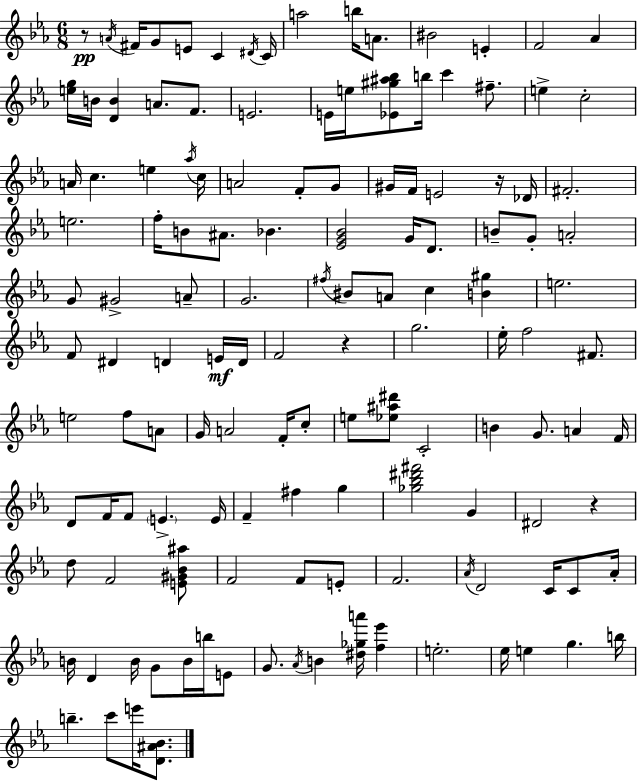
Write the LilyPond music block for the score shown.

{
  \clef treble
  \numericTimeSignature
  \time 6/8
  \key c \minor
  r8\pp \acciaccatura { a'16 } fis'16 g'8 e'8 c'4 \acciaccatura { dis'16 } c'16 | a''2 b''16 a'8. | bis'2 e'4-. | f'2 aes'4 | \break <e'' g''>16 b'16 <d' b'>4 a'8. f'8. | e'2. | e'16 e''16 <ees' gis'' ais'' bes''>8 b''16 c'''4 fis''8.-- | e''4-> c''2-. | \break a'16 c''4. e''4 \acciaccatura { aes''16 } c''16 | a'2 f'8-. g'8 | gis'16 f'16 e'2 r16 des'16 | fis'2.-. | \break e''2. | f''16-. b'8 ais'8. bes'4. | <ees' g' bes'>2 g'16 d'8. | b'8-- g'8-. a'2-. | \break g'8 gis'2-> a'8-- | g'2. | \acciaccatura { fis''16 } bis'8 a'8 c''4 <b' gis''>4 | e''2. | \break f'8 dis'4 d'4 e'16\mf d'16 | f'2 r4 | g''2. | ees''16-. f''2 fis'8. | \break e''2 f''8 a'8 | g'16 a'2 f'16-. c''8-. | e''8 <ees'' ais'' dis'''>8 c'2-. | b'4 g'8. a'4 f'16 | \break d'8 f'16 f'8 \parenthesize e'4.-> e'16 | f'4-- fis''4 g''4 | <ges'' bes'' dis''' fis'''>2 g'4 | dis'2 r4 | \break d''8 f'2 <e' gis' bes' ais''>8 | f'2 f'8 e'8-. | f'2. | \acciaccatura { aes'16 } d'2 c'16 c'8 aes'16-. | \break b'16 d'4 b'16 g'8 b'16 b''16 e'8 | g'8. \acciaccatura { aes'16 } b'4 <dis'' ges'' a'''>16 <f'' ees'''>4 | e''2.-. | ees''16 e''4 g''4. b''16 | \break b''4.-- c'''8 e'''16 <d' ais' bes'>8. | \bar "|."
}